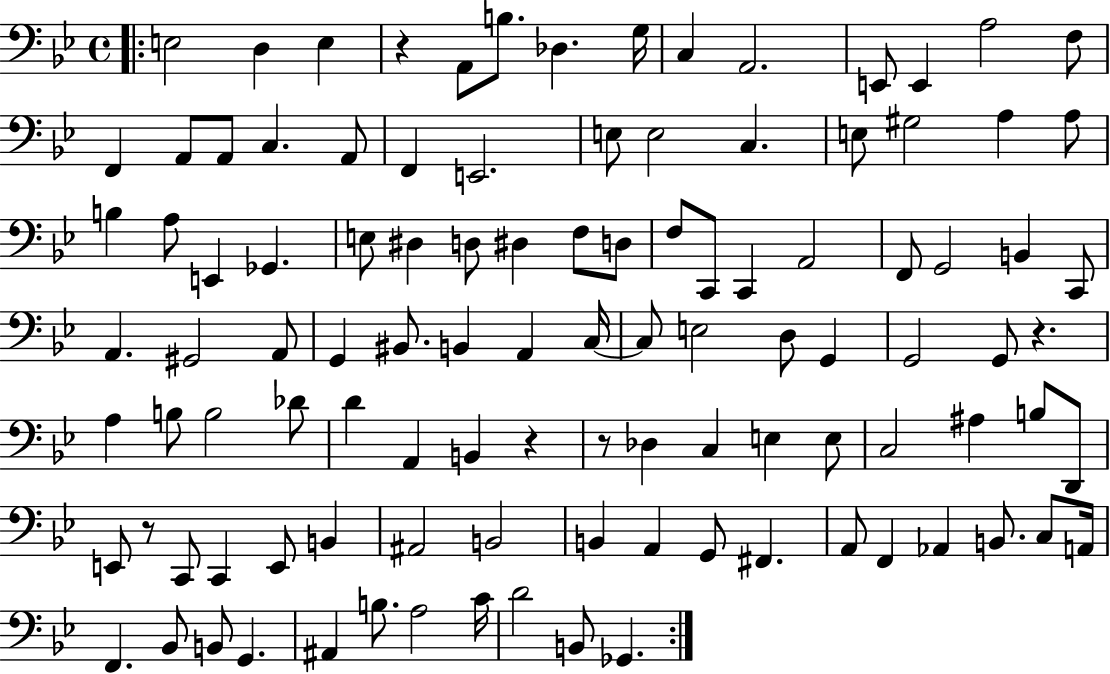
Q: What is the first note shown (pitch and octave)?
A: E3